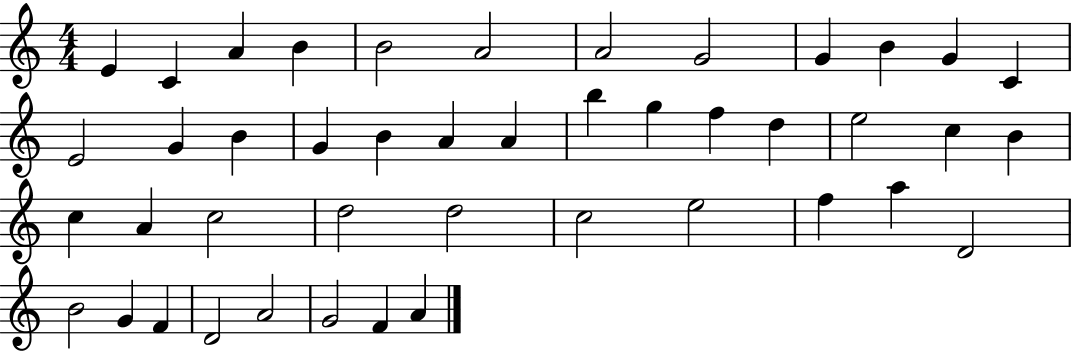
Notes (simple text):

E4/q C4/q A4/q B4/q B4/h A4/h A4/h G4/h G4/q B4/q G4/q C4/q E4/h G4/q B4/q G4/q B4/q A4/q A4/q B5/q G5/q F5/q D5/q E5/h C5/q B4/q C5/q A4/q C5/h D5/h D5/h C5/h E5/h F5/q A5/q D4/h B4/h G4/q F4/q D4/h A4/h G4/h F4/q A4/q